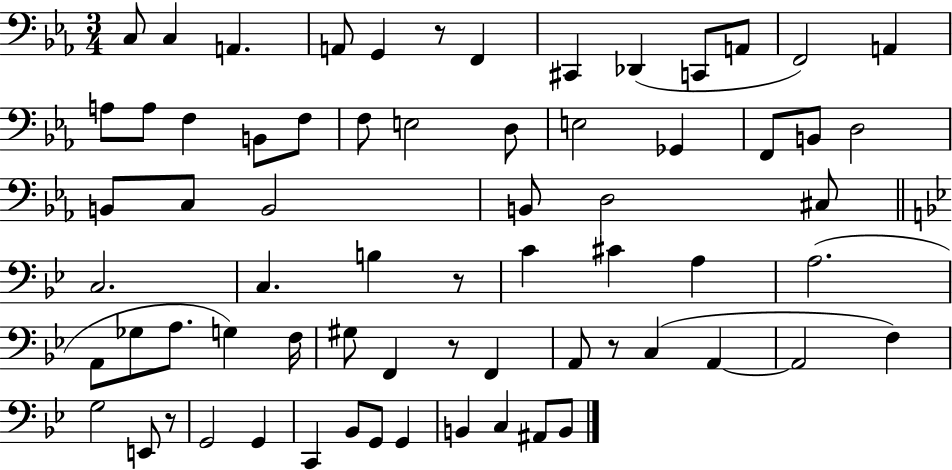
{
  \clef bass
  \numericTimeSignature
  \time 3/4
  \key ees \major
  c8 c4 a,4. | a,8 g,4 r8 f,4 | cis,4 des,4( c,8 a,8 | f,2) a,4 | \break a8 a8 f4 b,8 f8 | f8 e2 d8 | e2 ges,4 | f,8 b,8 d2 | \break b,8 c8 b,2 | b,8 d2 cis8 | \bar "||" \break \key bes \major c2. | c4. b4 r8 | c'4 cis'4 a4 | a2.( | \break a,8 ges8 a8. g4) f16 | gis8 f,4 r8 f,4 | a,8 r8 c4( a,4~ | a,2 f4) | \break g2 e,8 r8 | g,2 g,4 | c,4 bes,8 g,8 g,4 | b,4 c4 ais,8 b,8 | \break \bar "|."
}